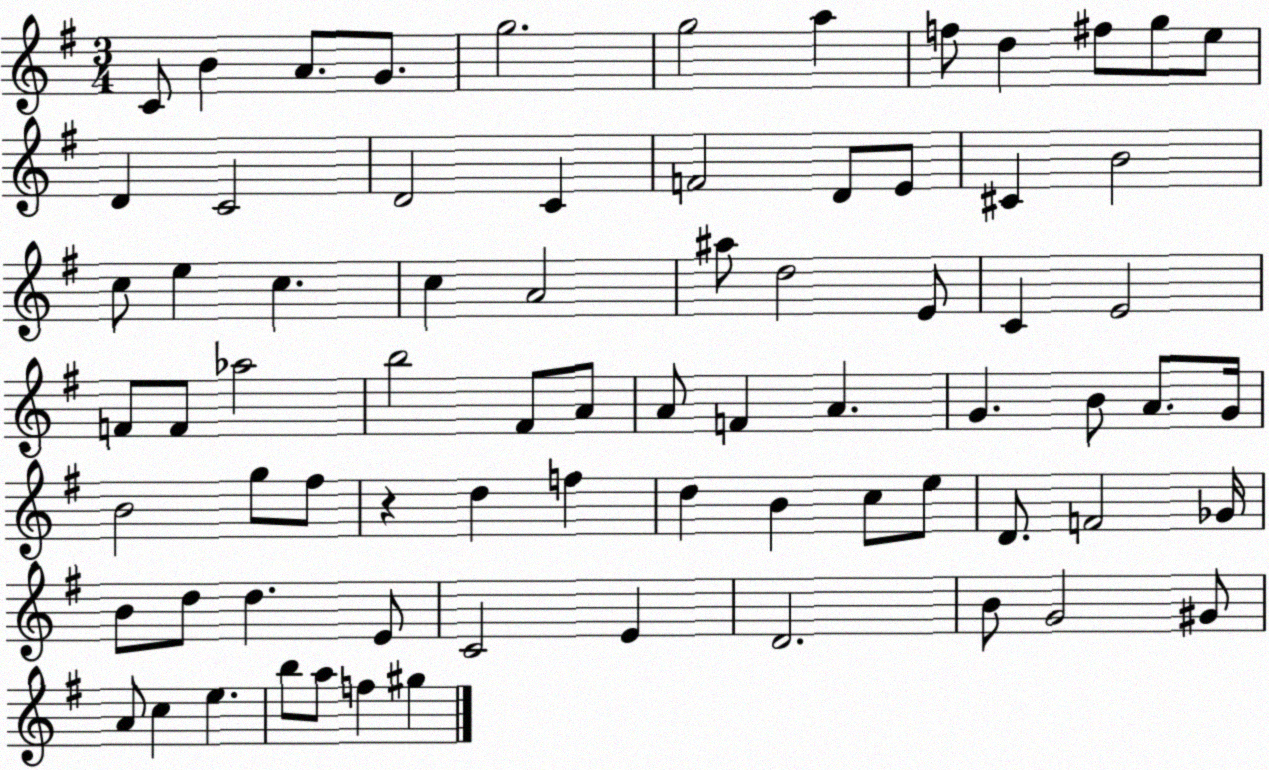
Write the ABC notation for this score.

X:1
T:
M:3/4
L:1/8
K:G
C B2 A3/2 G3/2 | g6 | g4 a2 | =f d2 ^f g e |
D2 C4 | D4 C2 | =F4 D E | ^C2 B4 |
c e2 c3 | c2 A4 | ^a d4 E | C2 E4 |
=F =F _a4 | b4 F A | A =F2 A3 | G3 B A3/2 G/2 |
B4 g f | z2 d2 =f2 | d2 B2 c e | D3/2 =F4 _G/2 |
B d d3 E | C4 E2 | D6 | B G4 ^G |
A c2 e3 | b a =f2 ^g2 |]